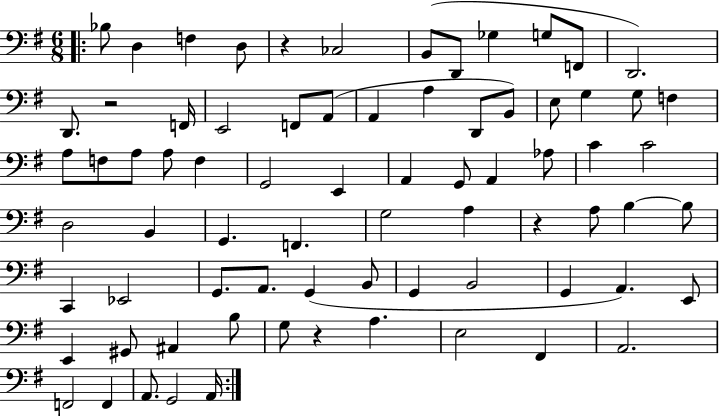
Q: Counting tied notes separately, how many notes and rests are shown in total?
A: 75